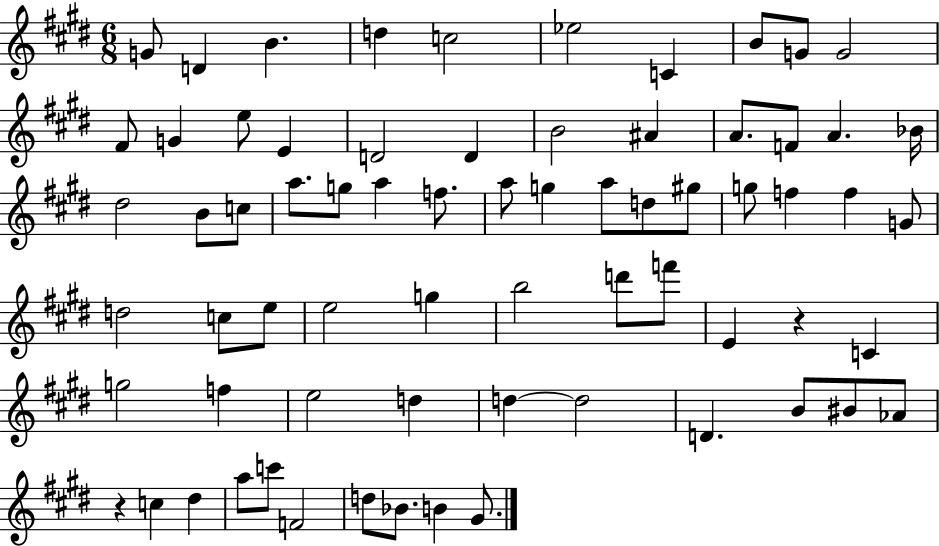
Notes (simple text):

G4/e D4/q B4/q. D5/q C5/h Eb5/h C4/q B4/e G4/e G4/h F#4/e G4/q E5/e E4/q D4/h D4/q B4/h A#4/q A4/e. F4/e A4/q. Bb4/s D#5/h B4/e C5/e A5/e. G5/e A5/q F5/e. A5/e G5/q A5/e D5/e G#5/e G5/e F5/q F5/q G4/e D5/h C5/e E5/e E5/h G5/q B5/h D6/e F6/e E4/q R/q C4/q G5/h F5/q E5/h D5/q D5/q D5/h D4/q. B4/e B#4/e Ab4/e R/q C5/q D#5/q A5/e C6/e F4/h D5/e Bb4/e. B4/q G#4/e.